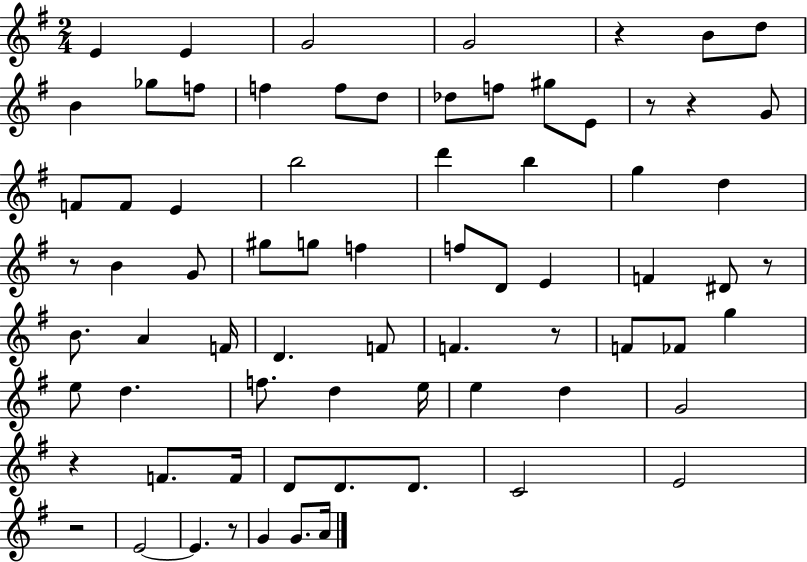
{
  \clef treble
  \numericTimeSignature
  \time 2/4
  \key g \major
  e'4 e'4 | g'2 | g'2 | r4 b'8 d''8 | \break b'4 ges''8 f''8 | f''4 f''8 d''8 | des''8 f''8 gis''8 e'8 | r8 r4 g'8 | \break f'8 f'8 e'4 | b''2 | d'''4 b''4 | g''4 d''4 | \break r8 b'4 g'8 | gis''8 g''8 f''4 | f''8 d'8 e'4 | f'4 dis'8 r8 | \break b'8. a'4 f'16 | d'4. f'8 | f'4. r8 | f'8 fes'8 g''4 | \break e''8 d''4. | f''8. d''4 e''16 | e''4 d''4 | g'2 | \break r4 f'8. f'16 | d'8 d'8. d'8. | c'2 | e'2 | \break r2 | e'2~ | e'4. r8 | g'4 g'8. a'16 | \break \bar "|."
}